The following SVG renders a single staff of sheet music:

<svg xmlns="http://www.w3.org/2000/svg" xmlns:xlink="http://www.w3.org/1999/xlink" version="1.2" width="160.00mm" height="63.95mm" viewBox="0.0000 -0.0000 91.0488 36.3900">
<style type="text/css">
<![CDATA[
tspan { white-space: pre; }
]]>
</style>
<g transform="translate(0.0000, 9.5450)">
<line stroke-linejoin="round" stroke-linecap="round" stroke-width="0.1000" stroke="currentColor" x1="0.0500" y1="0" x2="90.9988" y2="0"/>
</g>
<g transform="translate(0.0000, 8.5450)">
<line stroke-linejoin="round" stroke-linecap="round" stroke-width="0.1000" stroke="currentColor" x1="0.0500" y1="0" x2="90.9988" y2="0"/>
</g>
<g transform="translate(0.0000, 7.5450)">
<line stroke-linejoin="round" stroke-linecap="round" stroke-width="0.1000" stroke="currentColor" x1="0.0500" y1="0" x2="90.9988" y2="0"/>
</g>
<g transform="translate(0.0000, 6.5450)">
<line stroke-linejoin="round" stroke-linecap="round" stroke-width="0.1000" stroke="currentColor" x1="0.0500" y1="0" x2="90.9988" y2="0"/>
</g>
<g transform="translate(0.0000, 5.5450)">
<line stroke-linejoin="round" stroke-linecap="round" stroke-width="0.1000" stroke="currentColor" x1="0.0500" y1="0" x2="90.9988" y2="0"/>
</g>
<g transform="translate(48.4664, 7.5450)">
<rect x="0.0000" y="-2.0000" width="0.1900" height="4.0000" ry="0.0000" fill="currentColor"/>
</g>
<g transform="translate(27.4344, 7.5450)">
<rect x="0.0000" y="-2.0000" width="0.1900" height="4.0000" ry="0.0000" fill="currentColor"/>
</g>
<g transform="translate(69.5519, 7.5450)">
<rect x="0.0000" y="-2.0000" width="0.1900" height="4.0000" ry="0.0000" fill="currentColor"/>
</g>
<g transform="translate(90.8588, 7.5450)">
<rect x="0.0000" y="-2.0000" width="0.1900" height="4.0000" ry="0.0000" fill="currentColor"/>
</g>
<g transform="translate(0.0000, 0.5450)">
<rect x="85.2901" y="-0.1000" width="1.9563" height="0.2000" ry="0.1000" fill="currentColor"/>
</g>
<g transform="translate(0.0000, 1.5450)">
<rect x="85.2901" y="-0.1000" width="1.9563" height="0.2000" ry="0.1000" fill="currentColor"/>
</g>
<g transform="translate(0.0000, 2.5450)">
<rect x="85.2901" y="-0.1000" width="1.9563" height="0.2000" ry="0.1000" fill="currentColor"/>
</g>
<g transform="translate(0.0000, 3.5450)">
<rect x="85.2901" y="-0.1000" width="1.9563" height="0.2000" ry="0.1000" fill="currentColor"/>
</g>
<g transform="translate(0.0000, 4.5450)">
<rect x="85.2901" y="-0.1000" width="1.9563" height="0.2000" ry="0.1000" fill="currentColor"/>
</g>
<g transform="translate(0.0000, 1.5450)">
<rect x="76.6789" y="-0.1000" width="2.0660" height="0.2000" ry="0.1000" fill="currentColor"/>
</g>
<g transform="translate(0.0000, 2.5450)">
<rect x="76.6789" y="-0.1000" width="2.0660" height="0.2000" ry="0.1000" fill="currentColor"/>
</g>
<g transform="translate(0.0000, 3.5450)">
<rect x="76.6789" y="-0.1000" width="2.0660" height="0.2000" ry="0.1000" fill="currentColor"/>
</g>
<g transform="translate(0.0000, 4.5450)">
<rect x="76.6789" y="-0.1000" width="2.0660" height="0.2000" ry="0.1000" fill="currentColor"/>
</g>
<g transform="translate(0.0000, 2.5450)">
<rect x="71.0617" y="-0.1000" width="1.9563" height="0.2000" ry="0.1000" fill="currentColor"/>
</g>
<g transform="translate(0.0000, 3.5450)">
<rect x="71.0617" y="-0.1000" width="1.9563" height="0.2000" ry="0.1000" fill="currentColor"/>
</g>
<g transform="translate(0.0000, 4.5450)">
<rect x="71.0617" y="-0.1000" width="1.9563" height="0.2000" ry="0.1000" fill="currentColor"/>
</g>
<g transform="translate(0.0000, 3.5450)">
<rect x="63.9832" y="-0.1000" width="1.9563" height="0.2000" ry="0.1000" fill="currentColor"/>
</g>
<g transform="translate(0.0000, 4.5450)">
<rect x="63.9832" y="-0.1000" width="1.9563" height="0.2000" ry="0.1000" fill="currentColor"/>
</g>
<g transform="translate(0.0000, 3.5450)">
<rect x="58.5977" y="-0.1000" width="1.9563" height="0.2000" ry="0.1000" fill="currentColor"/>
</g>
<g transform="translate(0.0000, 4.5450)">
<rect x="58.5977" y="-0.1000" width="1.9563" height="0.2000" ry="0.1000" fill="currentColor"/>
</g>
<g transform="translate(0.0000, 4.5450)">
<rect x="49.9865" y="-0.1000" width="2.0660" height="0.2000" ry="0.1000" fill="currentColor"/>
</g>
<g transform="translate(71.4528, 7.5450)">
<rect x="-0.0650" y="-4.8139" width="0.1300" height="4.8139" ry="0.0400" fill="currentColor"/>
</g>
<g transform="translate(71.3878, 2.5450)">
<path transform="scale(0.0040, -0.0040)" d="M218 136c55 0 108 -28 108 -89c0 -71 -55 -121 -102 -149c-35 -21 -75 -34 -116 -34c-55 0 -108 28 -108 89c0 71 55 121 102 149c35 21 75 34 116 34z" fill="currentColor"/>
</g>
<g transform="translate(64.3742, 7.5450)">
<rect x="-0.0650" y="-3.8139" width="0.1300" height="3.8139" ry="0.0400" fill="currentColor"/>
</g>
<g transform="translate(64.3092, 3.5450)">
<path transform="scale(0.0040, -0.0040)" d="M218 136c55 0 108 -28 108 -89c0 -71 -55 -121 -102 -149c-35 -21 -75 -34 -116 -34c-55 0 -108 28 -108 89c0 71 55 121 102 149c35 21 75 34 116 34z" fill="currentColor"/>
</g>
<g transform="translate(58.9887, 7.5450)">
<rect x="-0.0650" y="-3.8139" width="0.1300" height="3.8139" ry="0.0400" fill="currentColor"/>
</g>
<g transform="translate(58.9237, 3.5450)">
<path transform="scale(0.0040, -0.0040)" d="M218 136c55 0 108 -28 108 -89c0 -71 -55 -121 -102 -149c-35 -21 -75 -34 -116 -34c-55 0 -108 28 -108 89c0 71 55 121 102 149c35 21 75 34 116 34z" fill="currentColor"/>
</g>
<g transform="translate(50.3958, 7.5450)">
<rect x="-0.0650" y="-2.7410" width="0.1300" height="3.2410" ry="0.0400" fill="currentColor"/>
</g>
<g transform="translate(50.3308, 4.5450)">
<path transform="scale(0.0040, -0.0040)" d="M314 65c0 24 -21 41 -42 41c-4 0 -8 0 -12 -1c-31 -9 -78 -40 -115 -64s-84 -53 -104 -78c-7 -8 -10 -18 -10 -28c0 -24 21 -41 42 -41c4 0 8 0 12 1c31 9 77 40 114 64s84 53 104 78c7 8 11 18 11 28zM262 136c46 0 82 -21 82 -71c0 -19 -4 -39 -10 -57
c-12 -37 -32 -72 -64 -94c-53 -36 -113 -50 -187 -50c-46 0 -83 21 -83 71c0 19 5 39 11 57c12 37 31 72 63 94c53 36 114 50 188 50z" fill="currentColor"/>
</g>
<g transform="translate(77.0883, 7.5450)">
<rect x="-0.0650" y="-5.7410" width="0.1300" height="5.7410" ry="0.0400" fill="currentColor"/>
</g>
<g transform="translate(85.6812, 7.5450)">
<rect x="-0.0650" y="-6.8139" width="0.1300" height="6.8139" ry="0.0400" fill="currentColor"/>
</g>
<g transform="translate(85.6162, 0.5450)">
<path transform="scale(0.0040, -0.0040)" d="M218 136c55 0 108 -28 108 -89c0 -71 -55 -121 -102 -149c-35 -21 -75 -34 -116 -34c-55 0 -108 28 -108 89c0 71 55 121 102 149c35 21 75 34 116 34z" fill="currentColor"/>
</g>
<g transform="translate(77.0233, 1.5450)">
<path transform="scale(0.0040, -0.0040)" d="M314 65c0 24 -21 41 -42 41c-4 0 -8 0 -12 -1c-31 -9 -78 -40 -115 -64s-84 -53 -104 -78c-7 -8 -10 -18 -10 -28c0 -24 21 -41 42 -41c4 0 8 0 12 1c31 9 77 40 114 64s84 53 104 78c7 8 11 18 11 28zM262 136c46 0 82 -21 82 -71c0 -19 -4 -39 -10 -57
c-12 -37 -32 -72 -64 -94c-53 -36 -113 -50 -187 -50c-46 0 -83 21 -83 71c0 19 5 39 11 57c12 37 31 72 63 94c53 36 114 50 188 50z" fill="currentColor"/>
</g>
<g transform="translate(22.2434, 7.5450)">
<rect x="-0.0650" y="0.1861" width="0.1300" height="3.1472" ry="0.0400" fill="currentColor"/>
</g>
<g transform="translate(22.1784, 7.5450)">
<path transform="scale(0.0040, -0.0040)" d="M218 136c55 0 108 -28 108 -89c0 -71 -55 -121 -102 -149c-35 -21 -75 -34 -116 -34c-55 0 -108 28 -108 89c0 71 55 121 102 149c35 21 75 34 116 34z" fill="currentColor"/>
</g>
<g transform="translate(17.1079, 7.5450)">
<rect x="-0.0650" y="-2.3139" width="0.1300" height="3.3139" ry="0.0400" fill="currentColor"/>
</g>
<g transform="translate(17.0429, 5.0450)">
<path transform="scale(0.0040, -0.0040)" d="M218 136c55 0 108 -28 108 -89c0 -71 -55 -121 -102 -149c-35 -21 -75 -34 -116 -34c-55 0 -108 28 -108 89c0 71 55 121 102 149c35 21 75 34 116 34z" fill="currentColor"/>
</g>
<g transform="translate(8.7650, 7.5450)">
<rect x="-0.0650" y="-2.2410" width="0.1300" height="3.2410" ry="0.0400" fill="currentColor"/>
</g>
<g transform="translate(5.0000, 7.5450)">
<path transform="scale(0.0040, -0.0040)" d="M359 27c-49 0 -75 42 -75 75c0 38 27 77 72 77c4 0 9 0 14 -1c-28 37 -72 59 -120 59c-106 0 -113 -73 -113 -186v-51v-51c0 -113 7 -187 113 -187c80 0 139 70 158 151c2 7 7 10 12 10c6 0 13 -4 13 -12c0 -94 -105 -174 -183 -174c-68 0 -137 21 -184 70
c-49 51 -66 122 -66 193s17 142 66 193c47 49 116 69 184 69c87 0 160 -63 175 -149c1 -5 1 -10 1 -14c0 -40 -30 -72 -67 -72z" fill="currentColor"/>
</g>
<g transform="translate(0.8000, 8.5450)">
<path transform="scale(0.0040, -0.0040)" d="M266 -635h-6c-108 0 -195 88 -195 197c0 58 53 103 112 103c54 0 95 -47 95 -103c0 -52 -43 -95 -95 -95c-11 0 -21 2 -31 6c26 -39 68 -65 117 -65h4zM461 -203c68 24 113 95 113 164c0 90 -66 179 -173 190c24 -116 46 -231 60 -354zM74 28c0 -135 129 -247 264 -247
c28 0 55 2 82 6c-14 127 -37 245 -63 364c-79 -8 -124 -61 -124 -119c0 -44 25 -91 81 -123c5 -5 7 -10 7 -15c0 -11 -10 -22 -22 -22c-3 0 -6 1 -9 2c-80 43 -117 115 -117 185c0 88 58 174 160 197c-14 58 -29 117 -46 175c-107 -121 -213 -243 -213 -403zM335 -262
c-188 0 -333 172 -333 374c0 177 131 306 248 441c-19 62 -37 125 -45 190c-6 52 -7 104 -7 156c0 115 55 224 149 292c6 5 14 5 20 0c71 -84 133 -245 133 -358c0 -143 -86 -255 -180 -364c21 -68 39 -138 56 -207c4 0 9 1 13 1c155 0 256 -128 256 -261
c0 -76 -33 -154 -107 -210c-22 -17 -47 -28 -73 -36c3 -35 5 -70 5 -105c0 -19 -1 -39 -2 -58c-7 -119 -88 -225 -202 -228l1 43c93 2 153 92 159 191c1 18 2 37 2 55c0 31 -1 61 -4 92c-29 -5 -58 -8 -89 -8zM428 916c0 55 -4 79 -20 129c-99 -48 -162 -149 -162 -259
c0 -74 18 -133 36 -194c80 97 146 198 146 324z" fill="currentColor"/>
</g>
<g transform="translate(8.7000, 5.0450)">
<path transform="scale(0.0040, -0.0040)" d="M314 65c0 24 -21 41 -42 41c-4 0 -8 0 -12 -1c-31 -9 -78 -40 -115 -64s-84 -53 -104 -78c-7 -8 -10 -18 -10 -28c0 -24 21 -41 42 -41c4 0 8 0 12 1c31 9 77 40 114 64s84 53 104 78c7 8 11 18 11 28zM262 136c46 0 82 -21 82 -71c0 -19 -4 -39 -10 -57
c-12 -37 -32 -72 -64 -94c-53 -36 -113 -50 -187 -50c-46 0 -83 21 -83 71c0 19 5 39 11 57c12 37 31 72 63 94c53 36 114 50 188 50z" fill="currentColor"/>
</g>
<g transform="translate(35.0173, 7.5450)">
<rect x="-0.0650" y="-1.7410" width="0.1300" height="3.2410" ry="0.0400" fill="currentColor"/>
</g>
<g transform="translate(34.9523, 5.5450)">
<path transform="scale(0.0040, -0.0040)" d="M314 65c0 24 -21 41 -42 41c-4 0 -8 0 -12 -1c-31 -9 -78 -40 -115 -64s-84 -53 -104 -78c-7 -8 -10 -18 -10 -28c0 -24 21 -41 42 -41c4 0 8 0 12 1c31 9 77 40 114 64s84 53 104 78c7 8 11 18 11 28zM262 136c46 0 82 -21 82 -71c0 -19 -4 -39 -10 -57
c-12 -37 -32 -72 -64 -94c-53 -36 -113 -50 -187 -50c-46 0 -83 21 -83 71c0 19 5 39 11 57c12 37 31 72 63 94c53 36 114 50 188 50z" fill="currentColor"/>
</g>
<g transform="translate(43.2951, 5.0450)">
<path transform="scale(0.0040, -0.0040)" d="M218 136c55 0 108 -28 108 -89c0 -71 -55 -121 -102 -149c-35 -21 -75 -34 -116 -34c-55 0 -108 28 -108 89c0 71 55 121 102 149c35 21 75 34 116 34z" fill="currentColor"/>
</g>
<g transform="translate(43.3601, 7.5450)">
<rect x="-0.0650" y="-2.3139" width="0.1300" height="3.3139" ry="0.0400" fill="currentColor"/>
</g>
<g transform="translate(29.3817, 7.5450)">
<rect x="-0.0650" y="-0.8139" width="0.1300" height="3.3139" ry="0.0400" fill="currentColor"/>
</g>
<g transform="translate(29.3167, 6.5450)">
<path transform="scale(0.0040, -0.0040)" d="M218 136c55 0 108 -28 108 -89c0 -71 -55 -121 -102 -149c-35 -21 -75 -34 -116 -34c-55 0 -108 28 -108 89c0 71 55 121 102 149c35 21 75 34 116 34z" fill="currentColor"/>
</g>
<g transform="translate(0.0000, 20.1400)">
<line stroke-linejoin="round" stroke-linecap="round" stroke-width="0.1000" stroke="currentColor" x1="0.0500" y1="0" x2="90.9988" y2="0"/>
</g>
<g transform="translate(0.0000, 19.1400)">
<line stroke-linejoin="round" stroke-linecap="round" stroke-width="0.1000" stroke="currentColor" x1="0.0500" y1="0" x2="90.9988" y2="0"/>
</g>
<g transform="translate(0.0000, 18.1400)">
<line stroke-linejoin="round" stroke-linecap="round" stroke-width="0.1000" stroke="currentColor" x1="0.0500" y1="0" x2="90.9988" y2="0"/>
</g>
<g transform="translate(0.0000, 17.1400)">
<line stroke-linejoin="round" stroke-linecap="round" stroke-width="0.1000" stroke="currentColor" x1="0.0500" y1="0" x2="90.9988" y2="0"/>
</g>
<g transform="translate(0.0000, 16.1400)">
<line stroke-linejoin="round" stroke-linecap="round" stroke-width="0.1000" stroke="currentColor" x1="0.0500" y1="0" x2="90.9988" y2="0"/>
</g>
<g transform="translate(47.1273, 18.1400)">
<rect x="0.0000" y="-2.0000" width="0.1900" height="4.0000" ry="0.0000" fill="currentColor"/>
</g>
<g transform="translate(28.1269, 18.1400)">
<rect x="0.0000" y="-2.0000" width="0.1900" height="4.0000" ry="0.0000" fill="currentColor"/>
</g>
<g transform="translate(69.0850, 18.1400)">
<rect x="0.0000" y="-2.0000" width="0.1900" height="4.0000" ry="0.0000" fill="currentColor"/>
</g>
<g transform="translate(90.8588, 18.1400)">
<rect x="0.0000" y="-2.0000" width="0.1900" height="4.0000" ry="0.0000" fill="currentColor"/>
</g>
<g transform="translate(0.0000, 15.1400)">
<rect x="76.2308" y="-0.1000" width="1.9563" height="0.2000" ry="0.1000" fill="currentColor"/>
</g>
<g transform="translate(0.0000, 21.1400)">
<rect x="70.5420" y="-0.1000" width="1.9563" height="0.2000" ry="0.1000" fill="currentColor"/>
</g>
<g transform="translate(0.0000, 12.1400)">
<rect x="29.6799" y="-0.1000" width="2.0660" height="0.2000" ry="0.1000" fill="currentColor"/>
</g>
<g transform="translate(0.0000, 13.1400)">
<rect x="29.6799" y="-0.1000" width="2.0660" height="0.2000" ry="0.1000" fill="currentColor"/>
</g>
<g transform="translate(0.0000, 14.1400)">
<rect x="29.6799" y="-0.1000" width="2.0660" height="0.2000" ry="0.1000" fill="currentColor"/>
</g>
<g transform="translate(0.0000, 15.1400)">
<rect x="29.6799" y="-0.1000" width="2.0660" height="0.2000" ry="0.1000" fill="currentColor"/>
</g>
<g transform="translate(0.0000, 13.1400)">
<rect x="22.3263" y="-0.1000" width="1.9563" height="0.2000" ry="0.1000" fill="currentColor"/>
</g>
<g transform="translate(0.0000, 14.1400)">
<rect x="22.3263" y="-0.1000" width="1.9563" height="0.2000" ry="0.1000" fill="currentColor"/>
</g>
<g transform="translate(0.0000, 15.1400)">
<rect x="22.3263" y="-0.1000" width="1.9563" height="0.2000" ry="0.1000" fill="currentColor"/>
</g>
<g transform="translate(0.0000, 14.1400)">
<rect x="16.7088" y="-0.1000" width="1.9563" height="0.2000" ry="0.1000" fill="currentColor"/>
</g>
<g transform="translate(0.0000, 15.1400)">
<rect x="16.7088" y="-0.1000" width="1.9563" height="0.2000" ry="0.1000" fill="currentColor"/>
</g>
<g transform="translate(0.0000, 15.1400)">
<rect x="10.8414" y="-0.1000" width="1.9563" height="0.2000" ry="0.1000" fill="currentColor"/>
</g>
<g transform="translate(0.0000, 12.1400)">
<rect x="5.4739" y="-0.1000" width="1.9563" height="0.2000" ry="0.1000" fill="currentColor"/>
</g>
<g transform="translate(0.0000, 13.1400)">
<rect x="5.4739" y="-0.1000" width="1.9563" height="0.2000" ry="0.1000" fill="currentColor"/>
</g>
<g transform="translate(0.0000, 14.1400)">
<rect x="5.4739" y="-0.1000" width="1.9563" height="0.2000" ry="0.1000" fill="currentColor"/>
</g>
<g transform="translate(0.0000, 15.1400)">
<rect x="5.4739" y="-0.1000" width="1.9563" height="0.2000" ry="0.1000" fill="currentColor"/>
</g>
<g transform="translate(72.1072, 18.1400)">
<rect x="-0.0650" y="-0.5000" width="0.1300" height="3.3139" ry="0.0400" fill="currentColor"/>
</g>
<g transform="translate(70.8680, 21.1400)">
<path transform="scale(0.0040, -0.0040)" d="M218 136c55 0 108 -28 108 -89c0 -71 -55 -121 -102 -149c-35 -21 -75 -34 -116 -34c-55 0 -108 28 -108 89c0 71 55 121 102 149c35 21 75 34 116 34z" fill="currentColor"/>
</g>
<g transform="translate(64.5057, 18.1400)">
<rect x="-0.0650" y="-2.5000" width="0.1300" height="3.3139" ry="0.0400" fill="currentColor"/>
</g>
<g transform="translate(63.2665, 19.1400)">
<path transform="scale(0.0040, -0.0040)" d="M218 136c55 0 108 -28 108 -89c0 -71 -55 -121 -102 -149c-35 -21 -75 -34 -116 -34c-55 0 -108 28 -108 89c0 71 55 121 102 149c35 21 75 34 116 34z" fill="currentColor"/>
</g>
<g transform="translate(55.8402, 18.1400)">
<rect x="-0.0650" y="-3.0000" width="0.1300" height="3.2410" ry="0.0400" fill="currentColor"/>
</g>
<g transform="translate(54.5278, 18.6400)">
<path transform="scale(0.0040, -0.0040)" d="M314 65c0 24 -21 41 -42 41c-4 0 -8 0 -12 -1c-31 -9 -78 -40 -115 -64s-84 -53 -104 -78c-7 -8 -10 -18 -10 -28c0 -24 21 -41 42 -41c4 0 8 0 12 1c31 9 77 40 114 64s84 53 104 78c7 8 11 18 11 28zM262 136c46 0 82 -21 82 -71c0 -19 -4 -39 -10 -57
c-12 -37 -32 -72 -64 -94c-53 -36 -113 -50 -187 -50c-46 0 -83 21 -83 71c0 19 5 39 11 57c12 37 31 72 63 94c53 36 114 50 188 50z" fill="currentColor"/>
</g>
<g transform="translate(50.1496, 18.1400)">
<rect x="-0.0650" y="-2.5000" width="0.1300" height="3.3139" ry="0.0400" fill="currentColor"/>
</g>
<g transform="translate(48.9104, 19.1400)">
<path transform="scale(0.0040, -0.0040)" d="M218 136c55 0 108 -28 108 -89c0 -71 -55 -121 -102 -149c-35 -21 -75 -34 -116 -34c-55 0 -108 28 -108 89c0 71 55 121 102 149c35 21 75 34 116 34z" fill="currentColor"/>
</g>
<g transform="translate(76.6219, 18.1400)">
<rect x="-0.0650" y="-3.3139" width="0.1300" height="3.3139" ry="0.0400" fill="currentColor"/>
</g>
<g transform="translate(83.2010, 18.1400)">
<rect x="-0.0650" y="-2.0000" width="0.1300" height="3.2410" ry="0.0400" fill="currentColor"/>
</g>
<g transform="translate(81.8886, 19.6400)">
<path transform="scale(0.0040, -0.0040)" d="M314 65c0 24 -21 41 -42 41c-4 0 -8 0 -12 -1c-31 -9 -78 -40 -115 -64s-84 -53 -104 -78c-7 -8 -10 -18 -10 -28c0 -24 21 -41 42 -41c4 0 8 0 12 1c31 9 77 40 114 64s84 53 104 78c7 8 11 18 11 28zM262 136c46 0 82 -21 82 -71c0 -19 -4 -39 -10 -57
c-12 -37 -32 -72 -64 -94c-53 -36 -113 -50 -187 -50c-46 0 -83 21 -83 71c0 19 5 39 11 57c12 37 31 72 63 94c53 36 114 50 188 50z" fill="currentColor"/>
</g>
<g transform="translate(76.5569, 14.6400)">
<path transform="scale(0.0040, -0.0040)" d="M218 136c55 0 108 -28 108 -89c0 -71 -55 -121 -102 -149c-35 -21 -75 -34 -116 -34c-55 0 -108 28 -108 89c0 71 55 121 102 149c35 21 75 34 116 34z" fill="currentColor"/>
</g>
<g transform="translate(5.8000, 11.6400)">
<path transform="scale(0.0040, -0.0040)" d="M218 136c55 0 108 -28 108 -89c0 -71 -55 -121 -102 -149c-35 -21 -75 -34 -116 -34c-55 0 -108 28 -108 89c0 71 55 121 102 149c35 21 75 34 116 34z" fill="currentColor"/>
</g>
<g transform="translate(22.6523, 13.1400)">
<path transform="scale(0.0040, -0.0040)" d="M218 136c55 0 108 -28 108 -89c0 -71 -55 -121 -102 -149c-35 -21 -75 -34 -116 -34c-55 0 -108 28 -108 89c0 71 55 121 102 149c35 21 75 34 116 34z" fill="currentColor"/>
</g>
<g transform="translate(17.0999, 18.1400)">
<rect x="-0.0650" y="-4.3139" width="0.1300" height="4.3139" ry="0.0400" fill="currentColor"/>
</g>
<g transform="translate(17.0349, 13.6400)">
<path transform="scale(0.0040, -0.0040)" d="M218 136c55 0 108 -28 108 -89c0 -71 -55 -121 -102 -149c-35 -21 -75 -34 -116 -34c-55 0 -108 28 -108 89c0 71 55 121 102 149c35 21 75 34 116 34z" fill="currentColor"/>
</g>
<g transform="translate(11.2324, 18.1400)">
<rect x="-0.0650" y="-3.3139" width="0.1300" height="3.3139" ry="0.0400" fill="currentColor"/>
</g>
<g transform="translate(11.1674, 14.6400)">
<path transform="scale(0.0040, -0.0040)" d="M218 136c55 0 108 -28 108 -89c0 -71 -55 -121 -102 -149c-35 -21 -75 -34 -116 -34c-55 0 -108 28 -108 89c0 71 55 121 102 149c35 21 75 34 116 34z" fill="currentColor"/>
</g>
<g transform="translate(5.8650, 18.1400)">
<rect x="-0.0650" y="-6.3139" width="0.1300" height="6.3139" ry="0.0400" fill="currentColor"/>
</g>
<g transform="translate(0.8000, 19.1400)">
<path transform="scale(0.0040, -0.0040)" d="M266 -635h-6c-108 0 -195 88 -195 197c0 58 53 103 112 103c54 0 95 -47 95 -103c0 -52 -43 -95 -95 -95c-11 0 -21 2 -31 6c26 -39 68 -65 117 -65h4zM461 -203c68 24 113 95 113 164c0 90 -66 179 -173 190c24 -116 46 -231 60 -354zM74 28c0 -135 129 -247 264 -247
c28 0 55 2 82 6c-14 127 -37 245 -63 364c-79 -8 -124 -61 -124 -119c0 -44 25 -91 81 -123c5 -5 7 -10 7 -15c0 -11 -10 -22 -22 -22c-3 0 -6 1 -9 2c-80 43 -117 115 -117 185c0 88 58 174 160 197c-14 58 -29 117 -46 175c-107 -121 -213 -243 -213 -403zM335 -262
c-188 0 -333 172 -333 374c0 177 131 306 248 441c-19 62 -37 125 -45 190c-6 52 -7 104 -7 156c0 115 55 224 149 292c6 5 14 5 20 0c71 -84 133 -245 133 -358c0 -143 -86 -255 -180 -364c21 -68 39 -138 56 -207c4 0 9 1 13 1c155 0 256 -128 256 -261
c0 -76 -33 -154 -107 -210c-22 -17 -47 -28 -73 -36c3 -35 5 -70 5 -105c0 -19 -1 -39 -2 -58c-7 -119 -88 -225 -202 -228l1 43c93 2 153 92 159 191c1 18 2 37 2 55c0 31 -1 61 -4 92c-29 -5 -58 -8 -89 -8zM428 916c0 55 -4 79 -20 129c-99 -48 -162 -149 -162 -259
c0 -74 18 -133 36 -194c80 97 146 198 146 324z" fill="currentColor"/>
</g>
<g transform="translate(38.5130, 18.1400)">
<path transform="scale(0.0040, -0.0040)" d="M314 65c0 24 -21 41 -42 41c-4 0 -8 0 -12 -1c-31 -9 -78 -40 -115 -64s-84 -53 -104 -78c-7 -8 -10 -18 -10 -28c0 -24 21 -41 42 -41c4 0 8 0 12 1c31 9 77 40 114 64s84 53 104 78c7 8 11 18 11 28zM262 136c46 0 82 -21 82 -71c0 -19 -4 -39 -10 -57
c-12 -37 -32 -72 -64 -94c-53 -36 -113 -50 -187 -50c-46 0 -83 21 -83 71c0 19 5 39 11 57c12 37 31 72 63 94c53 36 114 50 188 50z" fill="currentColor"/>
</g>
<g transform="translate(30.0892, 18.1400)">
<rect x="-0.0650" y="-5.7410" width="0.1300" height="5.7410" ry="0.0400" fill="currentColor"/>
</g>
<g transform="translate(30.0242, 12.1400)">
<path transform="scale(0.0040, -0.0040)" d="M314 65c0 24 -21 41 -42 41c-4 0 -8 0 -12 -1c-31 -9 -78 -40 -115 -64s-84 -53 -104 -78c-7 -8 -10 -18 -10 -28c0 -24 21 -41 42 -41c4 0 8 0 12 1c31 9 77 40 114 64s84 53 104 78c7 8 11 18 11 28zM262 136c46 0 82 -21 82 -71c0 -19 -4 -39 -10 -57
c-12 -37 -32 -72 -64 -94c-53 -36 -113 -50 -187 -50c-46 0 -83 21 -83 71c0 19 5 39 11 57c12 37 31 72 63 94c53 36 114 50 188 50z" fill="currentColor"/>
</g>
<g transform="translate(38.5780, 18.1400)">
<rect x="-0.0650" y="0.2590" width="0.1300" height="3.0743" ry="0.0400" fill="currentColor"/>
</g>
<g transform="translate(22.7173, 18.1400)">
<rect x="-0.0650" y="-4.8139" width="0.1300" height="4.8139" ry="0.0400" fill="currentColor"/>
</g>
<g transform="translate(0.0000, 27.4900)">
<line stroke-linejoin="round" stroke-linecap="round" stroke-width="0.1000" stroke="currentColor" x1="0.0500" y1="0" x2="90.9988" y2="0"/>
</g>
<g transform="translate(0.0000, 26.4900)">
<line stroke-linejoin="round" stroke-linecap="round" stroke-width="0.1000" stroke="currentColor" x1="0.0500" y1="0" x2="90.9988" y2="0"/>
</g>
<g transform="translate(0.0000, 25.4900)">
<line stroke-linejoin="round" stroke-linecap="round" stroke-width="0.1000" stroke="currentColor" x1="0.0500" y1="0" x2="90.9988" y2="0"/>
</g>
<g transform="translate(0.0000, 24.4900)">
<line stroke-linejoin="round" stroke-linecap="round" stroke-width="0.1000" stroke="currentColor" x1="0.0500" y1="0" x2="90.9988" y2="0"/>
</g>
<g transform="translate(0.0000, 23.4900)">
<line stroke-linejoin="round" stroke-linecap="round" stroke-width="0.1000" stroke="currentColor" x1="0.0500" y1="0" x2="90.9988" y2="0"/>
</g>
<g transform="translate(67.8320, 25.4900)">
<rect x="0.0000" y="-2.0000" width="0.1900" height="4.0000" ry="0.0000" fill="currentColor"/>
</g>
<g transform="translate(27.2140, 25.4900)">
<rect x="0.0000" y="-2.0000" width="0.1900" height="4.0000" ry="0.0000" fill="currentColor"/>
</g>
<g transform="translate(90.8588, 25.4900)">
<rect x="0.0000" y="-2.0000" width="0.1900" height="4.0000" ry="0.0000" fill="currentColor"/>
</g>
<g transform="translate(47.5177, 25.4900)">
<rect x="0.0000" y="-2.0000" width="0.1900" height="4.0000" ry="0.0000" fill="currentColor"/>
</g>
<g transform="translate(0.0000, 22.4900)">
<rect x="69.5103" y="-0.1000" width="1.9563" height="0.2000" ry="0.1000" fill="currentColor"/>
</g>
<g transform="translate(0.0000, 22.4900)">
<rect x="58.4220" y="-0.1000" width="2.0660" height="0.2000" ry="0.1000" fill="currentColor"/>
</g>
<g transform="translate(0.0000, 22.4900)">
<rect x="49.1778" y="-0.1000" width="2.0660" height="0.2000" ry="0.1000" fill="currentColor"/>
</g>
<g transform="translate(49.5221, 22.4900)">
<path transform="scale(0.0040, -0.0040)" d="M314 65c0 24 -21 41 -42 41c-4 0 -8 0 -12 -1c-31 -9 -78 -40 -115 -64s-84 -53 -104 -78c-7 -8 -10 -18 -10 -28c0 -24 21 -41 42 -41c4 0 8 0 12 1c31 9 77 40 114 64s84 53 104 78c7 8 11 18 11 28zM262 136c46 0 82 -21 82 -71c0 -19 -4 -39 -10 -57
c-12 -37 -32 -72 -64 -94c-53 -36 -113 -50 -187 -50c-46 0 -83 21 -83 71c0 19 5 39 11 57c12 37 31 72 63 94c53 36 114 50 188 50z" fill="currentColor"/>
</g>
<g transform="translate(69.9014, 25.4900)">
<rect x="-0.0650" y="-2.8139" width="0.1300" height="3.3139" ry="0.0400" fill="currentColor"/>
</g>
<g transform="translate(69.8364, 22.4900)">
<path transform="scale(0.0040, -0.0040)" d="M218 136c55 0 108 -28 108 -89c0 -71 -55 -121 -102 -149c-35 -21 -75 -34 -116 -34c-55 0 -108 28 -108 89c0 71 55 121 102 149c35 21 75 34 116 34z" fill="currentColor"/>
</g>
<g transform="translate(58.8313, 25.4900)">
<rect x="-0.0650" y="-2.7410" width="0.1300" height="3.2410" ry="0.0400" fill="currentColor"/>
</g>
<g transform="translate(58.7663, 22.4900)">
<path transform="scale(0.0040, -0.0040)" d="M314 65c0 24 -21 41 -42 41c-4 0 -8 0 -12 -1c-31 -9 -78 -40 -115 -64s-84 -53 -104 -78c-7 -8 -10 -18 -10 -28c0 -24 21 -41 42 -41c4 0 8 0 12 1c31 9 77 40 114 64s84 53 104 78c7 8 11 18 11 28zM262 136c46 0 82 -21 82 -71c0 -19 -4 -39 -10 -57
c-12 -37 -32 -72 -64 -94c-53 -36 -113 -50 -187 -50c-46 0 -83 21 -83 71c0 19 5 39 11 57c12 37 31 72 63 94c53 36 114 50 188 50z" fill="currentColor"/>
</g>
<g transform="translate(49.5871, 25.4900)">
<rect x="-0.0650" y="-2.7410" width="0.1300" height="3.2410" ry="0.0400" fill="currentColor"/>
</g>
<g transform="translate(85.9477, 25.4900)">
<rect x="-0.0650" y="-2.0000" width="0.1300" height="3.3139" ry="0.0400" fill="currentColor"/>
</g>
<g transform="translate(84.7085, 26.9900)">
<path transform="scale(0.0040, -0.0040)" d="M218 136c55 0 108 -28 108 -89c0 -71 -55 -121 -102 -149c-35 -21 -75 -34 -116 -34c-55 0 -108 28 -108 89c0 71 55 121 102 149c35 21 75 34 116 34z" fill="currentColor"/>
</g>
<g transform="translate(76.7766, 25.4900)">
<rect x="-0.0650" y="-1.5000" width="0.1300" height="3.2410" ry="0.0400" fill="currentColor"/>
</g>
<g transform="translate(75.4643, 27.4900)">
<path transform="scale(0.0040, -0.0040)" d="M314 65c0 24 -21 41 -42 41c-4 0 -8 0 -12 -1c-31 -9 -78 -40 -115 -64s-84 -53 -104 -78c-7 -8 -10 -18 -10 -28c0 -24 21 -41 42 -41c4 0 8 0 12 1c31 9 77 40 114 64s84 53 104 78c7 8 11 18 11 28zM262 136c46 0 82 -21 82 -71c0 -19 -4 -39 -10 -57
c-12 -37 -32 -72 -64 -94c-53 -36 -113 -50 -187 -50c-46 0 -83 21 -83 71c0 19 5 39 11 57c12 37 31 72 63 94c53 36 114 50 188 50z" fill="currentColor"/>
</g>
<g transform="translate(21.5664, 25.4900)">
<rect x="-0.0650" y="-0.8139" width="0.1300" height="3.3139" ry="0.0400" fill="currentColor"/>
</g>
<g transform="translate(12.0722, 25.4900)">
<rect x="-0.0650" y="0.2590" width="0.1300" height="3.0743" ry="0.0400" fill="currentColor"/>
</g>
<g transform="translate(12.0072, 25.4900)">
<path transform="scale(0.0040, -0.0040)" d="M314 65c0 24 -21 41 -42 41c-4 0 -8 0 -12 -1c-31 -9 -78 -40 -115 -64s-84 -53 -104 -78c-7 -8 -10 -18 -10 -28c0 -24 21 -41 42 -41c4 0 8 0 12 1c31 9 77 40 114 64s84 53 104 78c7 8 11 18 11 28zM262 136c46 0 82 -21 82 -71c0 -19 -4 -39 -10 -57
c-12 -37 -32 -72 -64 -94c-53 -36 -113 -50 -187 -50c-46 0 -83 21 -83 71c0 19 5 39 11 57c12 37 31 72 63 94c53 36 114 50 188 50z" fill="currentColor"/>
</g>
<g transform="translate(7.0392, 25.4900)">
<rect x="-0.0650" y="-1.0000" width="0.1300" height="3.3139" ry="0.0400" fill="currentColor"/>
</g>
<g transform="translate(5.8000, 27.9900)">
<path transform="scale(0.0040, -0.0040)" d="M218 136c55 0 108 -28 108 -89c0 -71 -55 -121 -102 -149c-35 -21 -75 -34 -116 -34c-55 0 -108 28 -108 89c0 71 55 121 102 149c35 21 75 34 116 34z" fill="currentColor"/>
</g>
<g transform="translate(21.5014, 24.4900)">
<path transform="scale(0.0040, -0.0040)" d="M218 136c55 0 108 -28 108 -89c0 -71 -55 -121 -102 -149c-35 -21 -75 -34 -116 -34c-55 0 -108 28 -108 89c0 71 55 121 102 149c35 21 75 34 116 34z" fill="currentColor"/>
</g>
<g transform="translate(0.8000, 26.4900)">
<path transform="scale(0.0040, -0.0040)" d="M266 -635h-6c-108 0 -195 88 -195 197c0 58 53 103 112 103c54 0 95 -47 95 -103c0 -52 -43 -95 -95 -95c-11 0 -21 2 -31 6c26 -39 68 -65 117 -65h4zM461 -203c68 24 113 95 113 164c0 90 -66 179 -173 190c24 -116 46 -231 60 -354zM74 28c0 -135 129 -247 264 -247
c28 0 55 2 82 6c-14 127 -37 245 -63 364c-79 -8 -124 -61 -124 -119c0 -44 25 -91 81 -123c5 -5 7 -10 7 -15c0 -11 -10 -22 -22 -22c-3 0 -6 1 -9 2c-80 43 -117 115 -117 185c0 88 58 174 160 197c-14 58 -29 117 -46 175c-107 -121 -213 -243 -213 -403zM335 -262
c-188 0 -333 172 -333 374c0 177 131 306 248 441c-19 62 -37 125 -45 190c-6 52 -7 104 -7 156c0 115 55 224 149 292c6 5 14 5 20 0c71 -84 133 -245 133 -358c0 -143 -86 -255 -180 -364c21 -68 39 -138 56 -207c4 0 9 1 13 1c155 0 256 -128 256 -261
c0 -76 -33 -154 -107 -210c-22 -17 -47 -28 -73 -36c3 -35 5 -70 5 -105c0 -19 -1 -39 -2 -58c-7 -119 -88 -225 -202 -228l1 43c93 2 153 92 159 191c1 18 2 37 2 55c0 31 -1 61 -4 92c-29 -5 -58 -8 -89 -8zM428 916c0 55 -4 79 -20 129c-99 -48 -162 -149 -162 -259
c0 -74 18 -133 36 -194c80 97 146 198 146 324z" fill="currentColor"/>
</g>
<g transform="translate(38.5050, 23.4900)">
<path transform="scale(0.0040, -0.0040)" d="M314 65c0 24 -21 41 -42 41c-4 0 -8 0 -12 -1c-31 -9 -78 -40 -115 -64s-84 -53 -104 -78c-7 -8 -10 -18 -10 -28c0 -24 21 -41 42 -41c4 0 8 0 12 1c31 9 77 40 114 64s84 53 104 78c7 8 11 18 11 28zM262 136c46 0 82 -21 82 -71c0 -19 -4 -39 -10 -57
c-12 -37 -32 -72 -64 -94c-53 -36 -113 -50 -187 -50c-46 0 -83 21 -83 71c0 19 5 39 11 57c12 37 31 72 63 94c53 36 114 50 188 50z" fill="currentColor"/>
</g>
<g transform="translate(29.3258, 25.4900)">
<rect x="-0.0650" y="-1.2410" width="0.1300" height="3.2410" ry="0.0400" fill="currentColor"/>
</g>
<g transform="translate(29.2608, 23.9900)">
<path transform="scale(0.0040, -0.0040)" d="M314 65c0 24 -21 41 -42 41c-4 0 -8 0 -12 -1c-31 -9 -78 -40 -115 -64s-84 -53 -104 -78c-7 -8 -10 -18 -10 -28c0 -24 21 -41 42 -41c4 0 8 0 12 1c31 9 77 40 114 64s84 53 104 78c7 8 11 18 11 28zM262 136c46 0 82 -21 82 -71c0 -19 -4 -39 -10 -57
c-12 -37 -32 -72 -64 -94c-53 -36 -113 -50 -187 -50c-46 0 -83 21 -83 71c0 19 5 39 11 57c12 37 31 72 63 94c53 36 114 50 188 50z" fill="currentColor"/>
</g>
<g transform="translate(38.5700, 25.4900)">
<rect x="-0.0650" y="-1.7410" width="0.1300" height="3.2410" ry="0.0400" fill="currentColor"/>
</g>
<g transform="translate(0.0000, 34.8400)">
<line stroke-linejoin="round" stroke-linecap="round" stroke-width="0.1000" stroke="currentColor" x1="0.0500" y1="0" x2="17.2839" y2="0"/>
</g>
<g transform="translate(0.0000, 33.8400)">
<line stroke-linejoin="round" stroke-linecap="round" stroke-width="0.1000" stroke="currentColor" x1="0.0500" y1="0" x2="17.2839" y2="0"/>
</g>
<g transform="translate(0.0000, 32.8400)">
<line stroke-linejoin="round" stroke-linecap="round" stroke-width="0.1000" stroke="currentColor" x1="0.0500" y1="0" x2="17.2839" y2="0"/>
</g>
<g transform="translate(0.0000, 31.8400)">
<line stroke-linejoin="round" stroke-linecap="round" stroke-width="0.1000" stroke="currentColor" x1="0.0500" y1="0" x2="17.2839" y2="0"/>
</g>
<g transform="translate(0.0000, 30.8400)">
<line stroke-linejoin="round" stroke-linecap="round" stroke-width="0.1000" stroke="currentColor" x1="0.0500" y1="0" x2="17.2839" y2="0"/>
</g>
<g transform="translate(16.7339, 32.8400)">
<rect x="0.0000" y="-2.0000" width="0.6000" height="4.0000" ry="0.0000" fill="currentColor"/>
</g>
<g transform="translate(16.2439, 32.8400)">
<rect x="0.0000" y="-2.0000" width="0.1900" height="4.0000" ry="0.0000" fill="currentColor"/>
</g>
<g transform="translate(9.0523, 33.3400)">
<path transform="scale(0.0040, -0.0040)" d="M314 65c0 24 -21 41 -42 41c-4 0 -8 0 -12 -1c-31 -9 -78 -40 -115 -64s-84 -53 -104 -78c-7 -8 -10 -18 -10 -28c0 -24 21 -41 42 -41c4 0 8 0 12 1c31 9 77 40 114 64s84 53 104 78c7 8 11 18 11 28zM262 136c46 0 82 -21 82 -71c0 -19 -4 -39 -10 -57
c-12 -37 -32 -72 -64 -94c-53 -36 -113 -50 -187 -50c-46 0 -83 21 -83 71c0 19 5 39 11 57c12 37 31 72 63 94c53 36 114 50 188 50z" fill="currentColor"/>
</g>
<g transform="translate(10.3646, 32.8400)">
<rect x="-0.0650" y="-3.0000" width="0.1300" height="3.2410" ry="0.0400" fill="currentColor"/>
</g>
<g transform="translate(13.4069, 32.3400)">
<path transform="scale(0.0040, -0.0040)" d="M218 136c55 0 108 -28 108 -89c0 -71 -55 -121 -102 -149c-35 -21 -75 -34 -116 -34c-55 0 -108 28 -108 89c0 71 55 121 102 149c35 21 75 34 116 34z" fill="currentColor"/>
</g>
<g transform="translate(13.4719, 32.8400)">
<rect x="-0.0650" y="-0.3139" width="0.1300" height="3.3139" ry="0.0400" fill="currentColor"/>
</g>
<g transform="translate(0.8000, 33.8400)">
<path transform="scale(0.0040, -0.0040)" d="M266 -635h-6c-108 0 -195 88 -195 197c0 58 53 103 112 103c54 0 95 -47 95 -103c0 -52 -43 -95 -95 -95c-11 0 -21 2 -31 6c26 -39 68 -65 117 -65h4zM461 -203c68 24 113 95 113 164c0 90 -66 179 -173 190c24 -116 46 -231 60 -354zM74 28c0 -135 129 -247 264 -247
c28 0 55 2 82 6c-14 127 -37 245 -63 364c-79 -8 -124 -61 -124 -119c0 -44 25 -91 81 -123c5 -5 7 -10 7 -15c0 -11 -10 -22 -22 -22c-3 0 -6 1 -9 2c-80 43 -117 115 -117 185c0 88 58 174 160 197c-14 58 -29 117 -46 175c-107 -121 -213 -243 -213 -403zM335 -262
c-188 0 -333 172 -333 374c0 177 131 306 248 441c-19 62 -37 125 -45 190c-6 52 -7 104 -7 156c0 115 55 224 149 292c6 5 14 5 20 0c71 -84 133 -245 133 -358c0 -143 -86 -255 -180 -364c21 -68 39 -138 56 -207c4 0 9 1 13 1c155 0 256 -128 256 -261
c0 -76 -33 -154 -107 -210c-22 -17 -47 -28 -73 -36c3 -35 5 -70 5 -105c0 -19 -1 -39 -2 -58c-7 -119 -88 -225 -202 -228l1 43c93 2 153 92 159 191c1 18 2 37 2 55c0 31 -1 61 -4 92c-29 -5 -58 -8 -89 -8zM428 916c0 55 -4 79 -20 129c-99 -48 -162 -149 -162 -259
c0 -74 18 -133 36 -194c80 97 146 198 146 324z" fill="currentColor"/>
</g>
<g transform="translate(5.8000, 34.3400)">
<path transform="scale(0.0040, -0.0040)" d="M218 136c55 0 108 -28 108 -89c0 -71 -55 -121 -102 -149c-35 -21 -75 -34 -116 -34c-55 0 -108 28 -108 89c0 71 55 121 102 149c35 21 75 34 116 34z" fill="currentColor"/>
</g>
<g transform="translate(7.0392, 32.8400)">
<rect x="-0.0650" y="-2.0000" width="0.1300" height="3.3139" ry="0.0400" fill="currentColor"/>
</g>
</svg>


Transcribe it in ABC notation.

X:1
T:
M:C
L:1/8
K:C
g4 g2 B2 | d2 f4 g2 | a4 c'2 c'2 | e'2 g'4 b'2 |
a'2 b2 d'2 e'2 | g'4 B4 | G2 A4 G2 | C2 b2 F4 |
D2 B4 d2 | e4 f4 | a4 a4 | a2 E4 F2 |
F2 A4 c2 |]